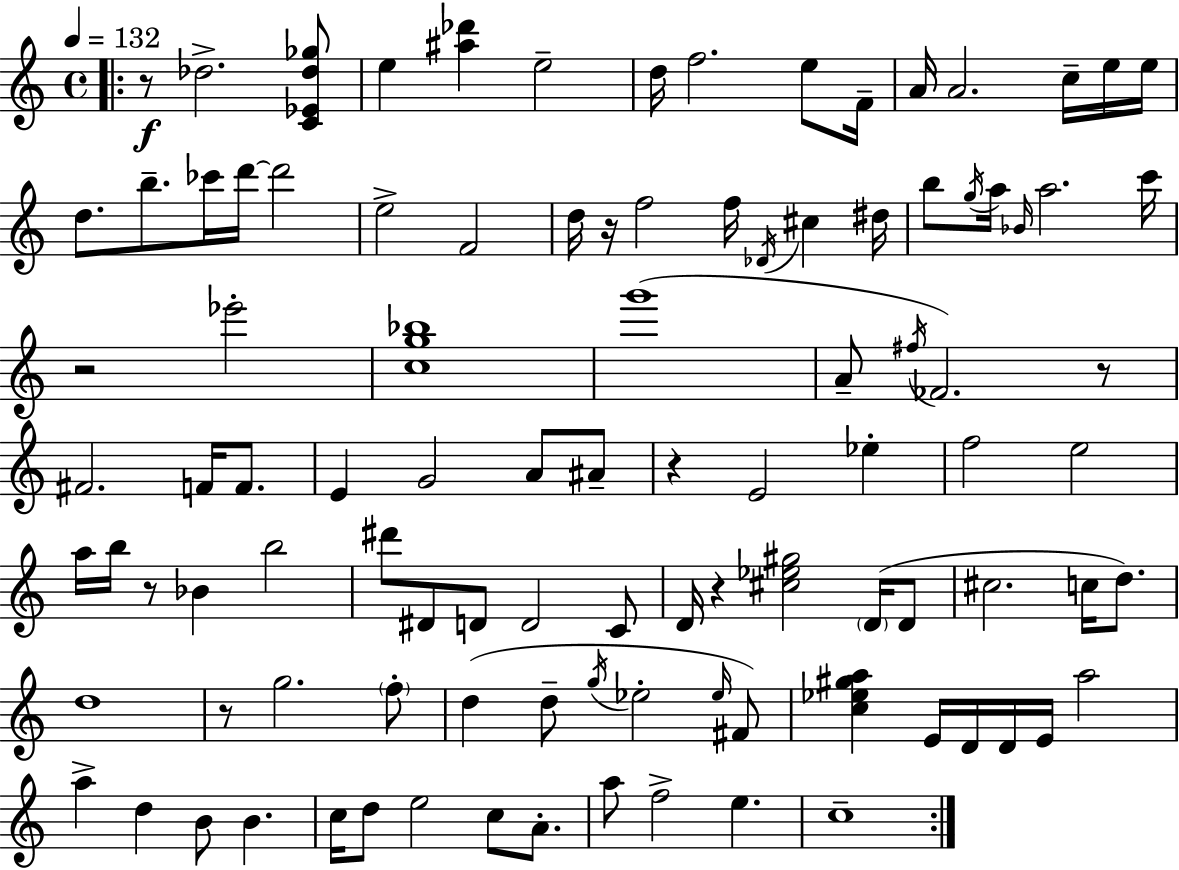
{
  \clef treble
  \time 4/4
  \defaultTimeSignature
  \key a \minor
  \tempo 4 = 132
  \repeat volta 2 { \bar ".|:" r8\f des''2.-> <c' ees' des'' ges''>8 | e''4 <ais'' des'''>4 e''2-- | d''16 f''2. e''8 f'16-- | a'16 a'2. c''16-- e''16 e''16 | \break d''8. b''8.-- ces'''16 d'''16~ d'''2 | e''2-> f'2 | d''16 r16 f''2 f''16 \acciaccatura { des'16 } cis''4 dis''16 | b''8 \acciaccatura { g''16 } a''16 \grace { bes'16 } a''2. c'''16 | \break r2 ees'''2-. | <c'' g'' bes''>1 | g'''1( | a'8-- \acciaccatura { fis''16 }) fes'2. r8 | \break fis'2. f'16 f'8. | e'4 g'2 a'8 ais'8-- | r4 e'2 ees''4-. | f''2 e''2 | \break a''16 b''16 r8 bes'4 b''2 | dis'''8 dis'8 d'8 d'2 c'8 | d'16 r4 <cis'' ees'' gis''>2 \parenthesize d'16( d'8 | cis''2. c''16 d''8.) | \break d''1 | r8 g''2. \parenthesize f''8-. | d''4( d''8-- \acciaccatura { g''16 } ees''2-. \grace { ees''16 } fis'8) | <c'' ees'' gis'' a''>4 e'16 d'16 d'16 e'16 a''2 | \break a''4-> d''4 b'8 b'4. | c''16 d''8 e''2 c''8 a'8.-. | a''8 f''2-> e''4. | c''1-- | \break }
}